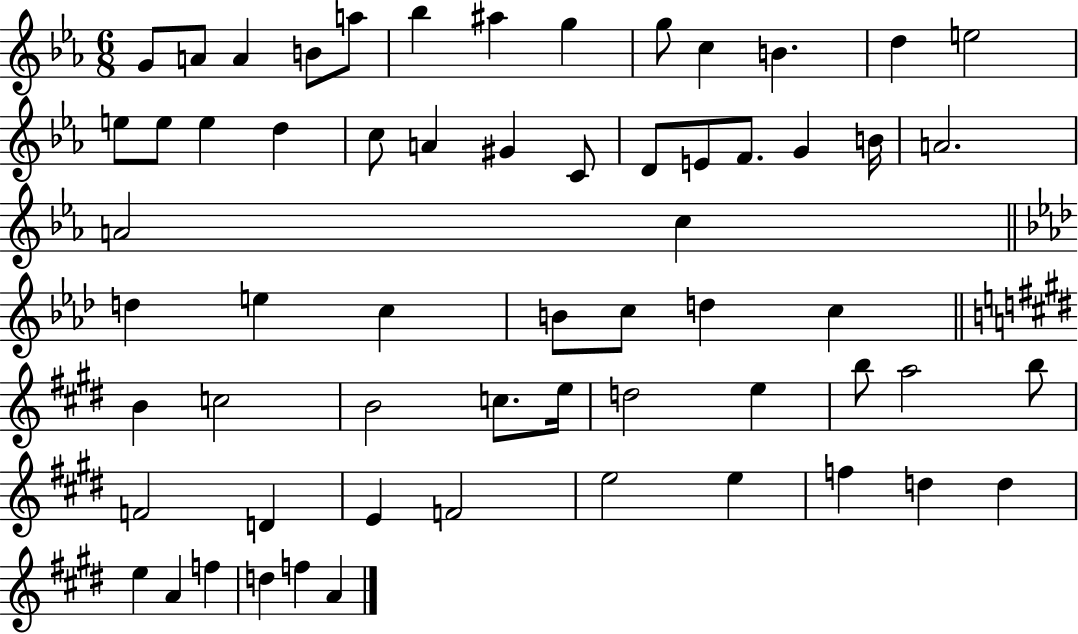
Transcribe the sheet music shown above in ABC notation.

X:1
T:
M:6/8
L:1/8
K:Eb
G =A =A2 =B =a | b2 ^a2 g2 | g c2 =B3 | d2 =e4 |
=e =e =e2 d2 | c =A2 ^G2 C | D =E F3/2 G2 =B/2 | =A6 |
=A4 c2 ||
K:Ab
=d2 =e2 c2 | =B c =d2 c2 ||
K:E
B2 =c4 | B4 =c3/2 e/2 | =d4 e2 | b a4 b |
=F4 =D2 | E2 =F4 | e4 e2 | =f2 =d2 =d2 |
e2 A2 =f2 | =d2 =f2 A2 |]